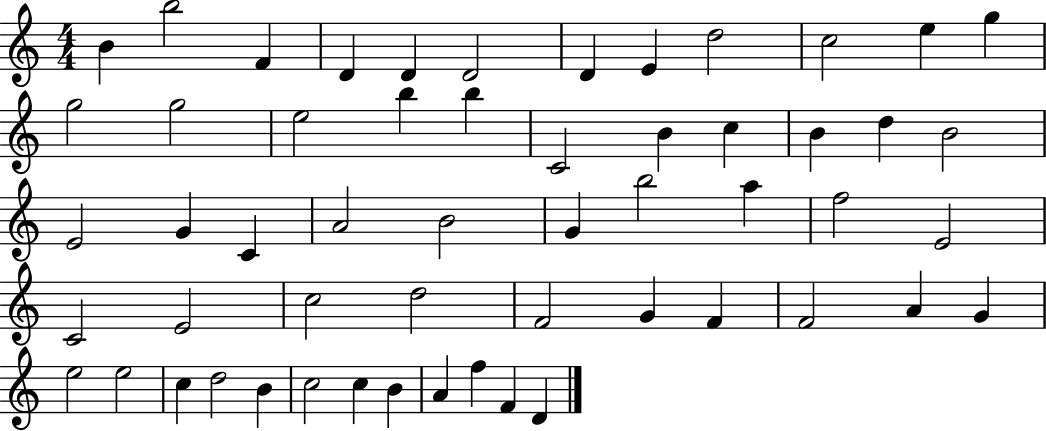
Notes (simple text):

B4/q B5/h F4/q D4/q D4/q D4/h D4/q E4/q D5/h C5/h E5/q G5/q G5/h G5/h E5/h B5/q B5/q C4/h B4/q C5/q B4/q D5/q B4/h E4/h G4/q C4/q A4/h B4/h G4/q B5/h A5/q F5/h E4/h C4/h E4/h C5/h D5/h F4/h G4/q F4/q F4/h A4/q G4/q E5/h E5/h C5/q D5/h B4/q C5/h C5/q B4/q A4/q F5/q F4/q D4/q